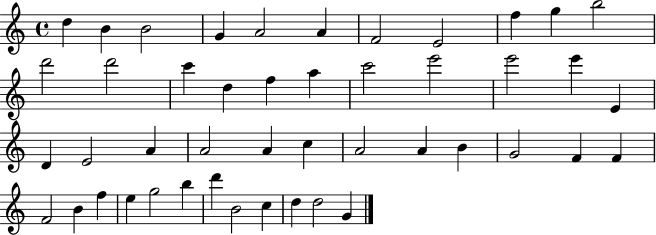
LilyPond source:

{
  \clef treble
  \time 4/4
  \defaultTimeSignature
  \key c \major
  d''4 b'4 b'2 | g'4 a'2 a'4 | f'2 e'2 | f''4 g''4 b''2 | \break d'''2 d'''2 | c'''4 d''4 f''4 a''4 | c'''2 e'''2 | e'''2 e'''4 e'4 | \break d'4 e'2 a'4 | a'2 a'4 c''4 | a'2 a'4 b'4 | g'2 f'4 f'4 | \break f'2 b'4 f''4 | e''4 g''2 b''4 | d'''4 b'2 c''4 | d''4 d''2 g'4 | \break \bar "|."
}